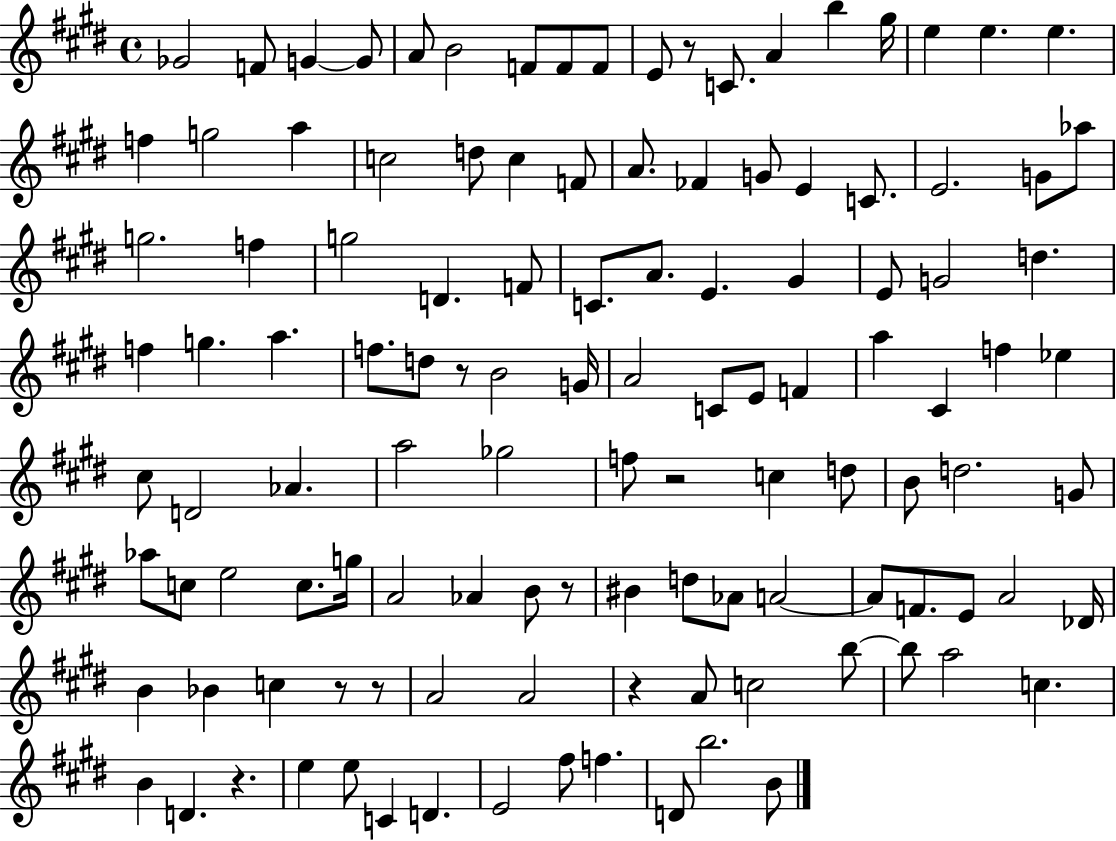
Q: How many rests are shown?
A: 8